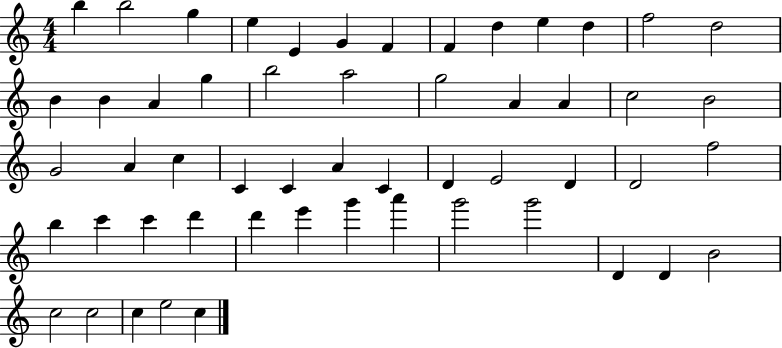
B5/q B5/h G5/q E5/q E4/q G4/q F4/q F4/q D5/q E5/q D5/q F5/h D5/h B4/q B4/q A4/q G5/q B5/h A5/h G5/h A4/q A4/q C5/h B4/h G4/h A4/q C5/q C4/q C4/q A4/q C4/q D4/q E4/h D4/q D4/h F5/h B5/q C6/q C6/q D6/q D6/q E6/q G6/q A6/q G6/h G6/h D4/q D4/q B4/h C5/h C5/h C5/q E5/h C5/q